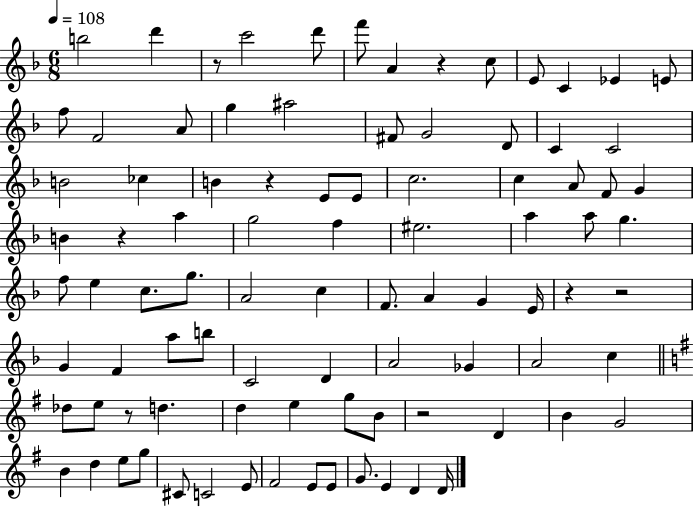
X:1
T:
M:6/8
L:1/8
Q:1/4=108
K:F
=b4 d'2 | z c'4 d' | f' A2 z2 c | E C2 _E2 =E |
f F4 A | g2 ^a4 | ^F G4 D | C2 C4 |
=B4 _c2 | =B2 z2 E E | c6 | c2 A F G2 |
=B2 z2 a2 | g4 f2 | ^e6 | a2 a g3 |
f e2 c3/2 g3/2 | A4 c2 | F3/2 A2 G2 E/2 | z2 z4 |
G2 F2 a =b | C4 D2 | A4 _G2 | A4 c2 ||
K:G
_d e z =d3 | d2 e2 g B | z4 D2 | B2 G4 |
B2 d2 e g | ^C =C4 E | F4 E E | G3/2 E2 D2 D/2 |]